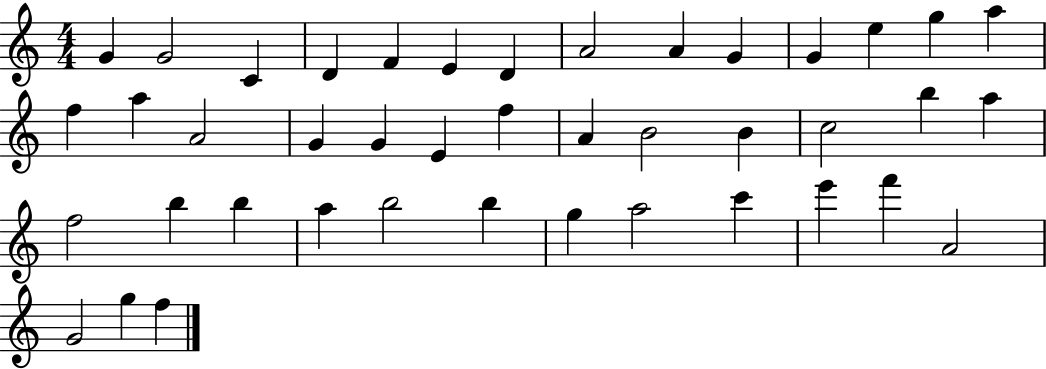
{
  \clef treble
  \numericTimeSignature
  \time 4/4
  \key c \major
  g'4 g'2 c'4 | d'4 f'4 e'4 d'4 | a'2 a'4 g'4 | g'4 e''4 g''4 a''4 | \break f''4 a''4 a'2 | g'4 g'4 e'4 f''4 | a'4 b'2 b'4 | c''2 b''4 a''4 | \break f''2 b''4 b''4 | a''4 b''2 b''4 | g''4 a''2 c'''4 | e'''4 f'''4 a'2 | \break g'2 g''4 f''4 | \bar "|."
}